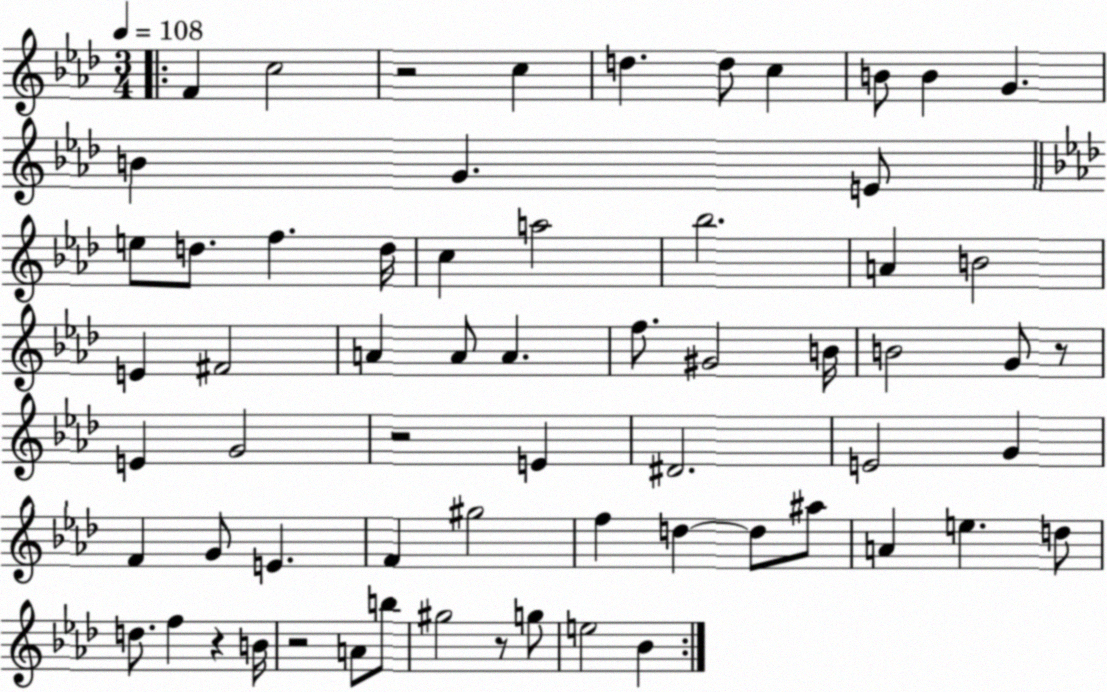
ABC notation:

X:1
T:
M:3/4
L:1/8
Q:1/4=108
K:Ab
|: F2 c4 | z4 c2 | =d3 =d c2 | =B =B2 G3 |
=B2 G3 =E ||
K:Ab
=e =d3/2 f3 =d/2 | c2 =a4 | b6 | =A2 =B4 |
=E2 ^F4 | =A2 =A =A3 | f3/2 ^G4 =B/2 | =B4 G z |
=E2 G4 | z4 =E2 | ^D6 | =E4 G2 |
F2 G =E3 | F2 ^g4 | f2 =d2- =d ^a | =A2 =e3 =d |
=d3/2 f2 z2 =B/2 | z4 =A =b | ^g4 z =g | =e4 B2 :|